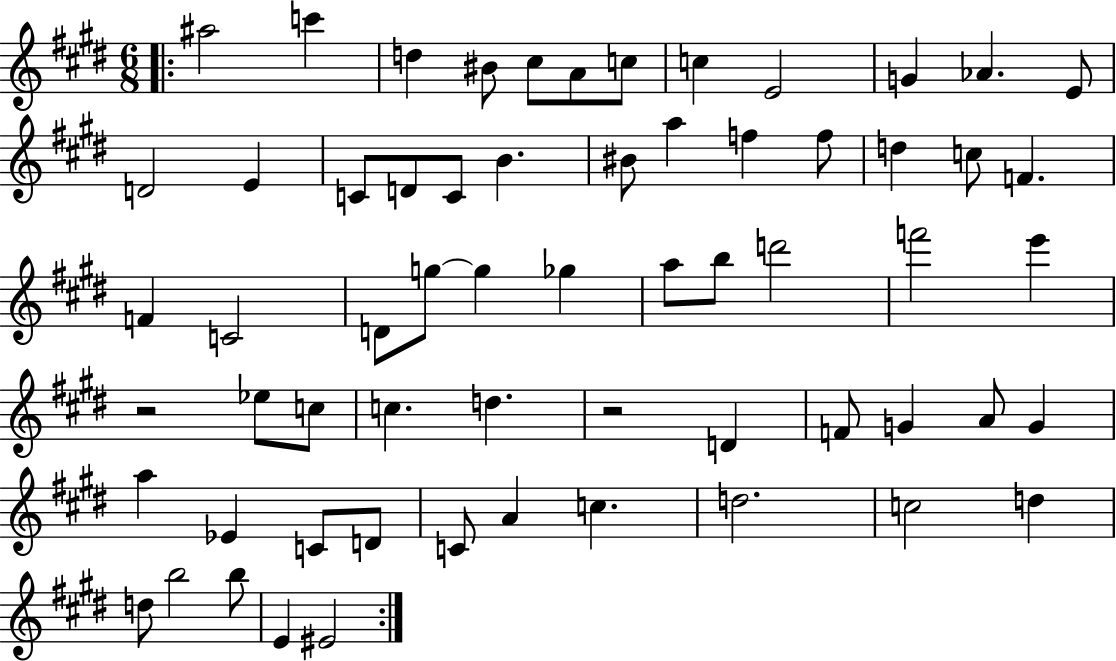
A#5/h C6/q D5/q B#4/e C#5/e A4/e C5/e C5/q E4/h G4/q Ab4/q. E4/e D4/h E4/q C4/e D4/e C4/e B4/q. B#4/e A5/q F5/q F5/e D5/q C5/e F4/q. F4/q C4/h D4/e G5/e G5/q Gb5/q A5/e B5/e D6/h F6/h E6/q R/h Eb5/e C5/e C5/q. D5/q. R/h D4/q F4/e G4/q A4/e G4/q A5/q Eb4/q C4/e D4/e C4/e A4/q C5/q. D5/h. C5/h D5/q D5/e B5/h B5/e E4/q E#4/h